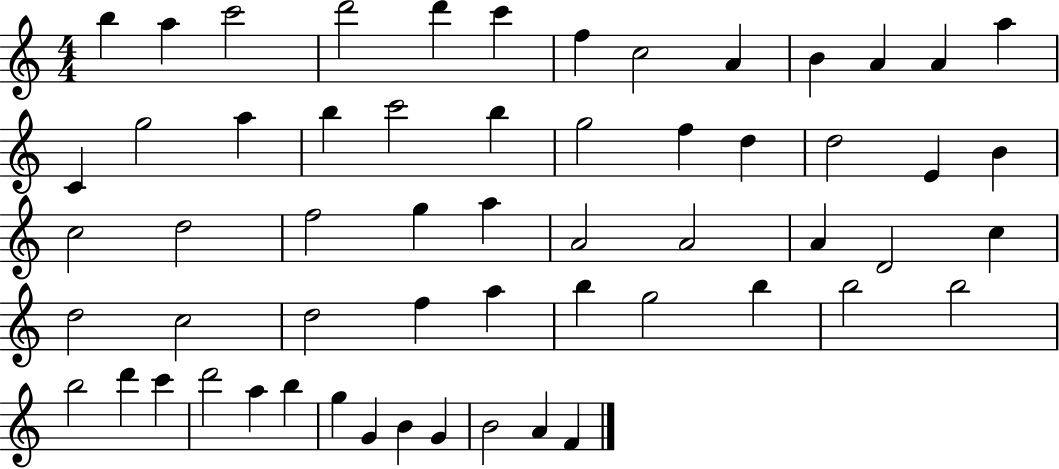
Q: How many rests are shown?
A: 0